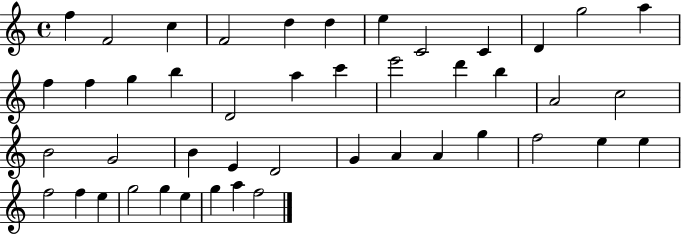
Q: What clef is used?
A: treble